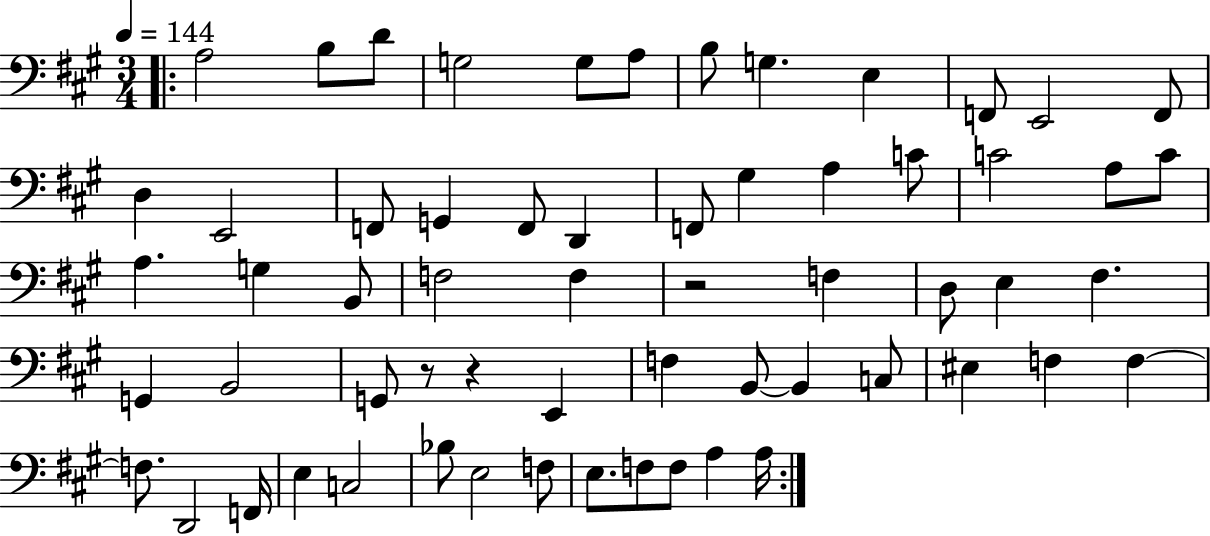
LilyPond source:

{
  \clef bass
  \numericTimeSignature
  \time 3/4
  \key a \major
  \tempo 4 = 144
  \repeat volta 2 { \bar ".|:" a2 b8 d'8 | g2 g8 a8 | b8 g4. e4 | f,8 e,2 f,8 | \break d4 e,2 | f,8 g,4 f,8 d,4 | f,8 gis4 a4 c'8 | c'2 a8 c'8 | \break a4. g4 b,8 | f2 f4 | r2 f4 | d8 e4 fis4. | \break g,4 b,2 | g,8 r8 r4 e,4 | f4 b,8~ b,4 c8 | eis4 f4 f4~ | \break f8. d,2 f,16 | e4 c2 | bes8 e2 f8 | e8. f8 f8 a4 a16 | \break }
}